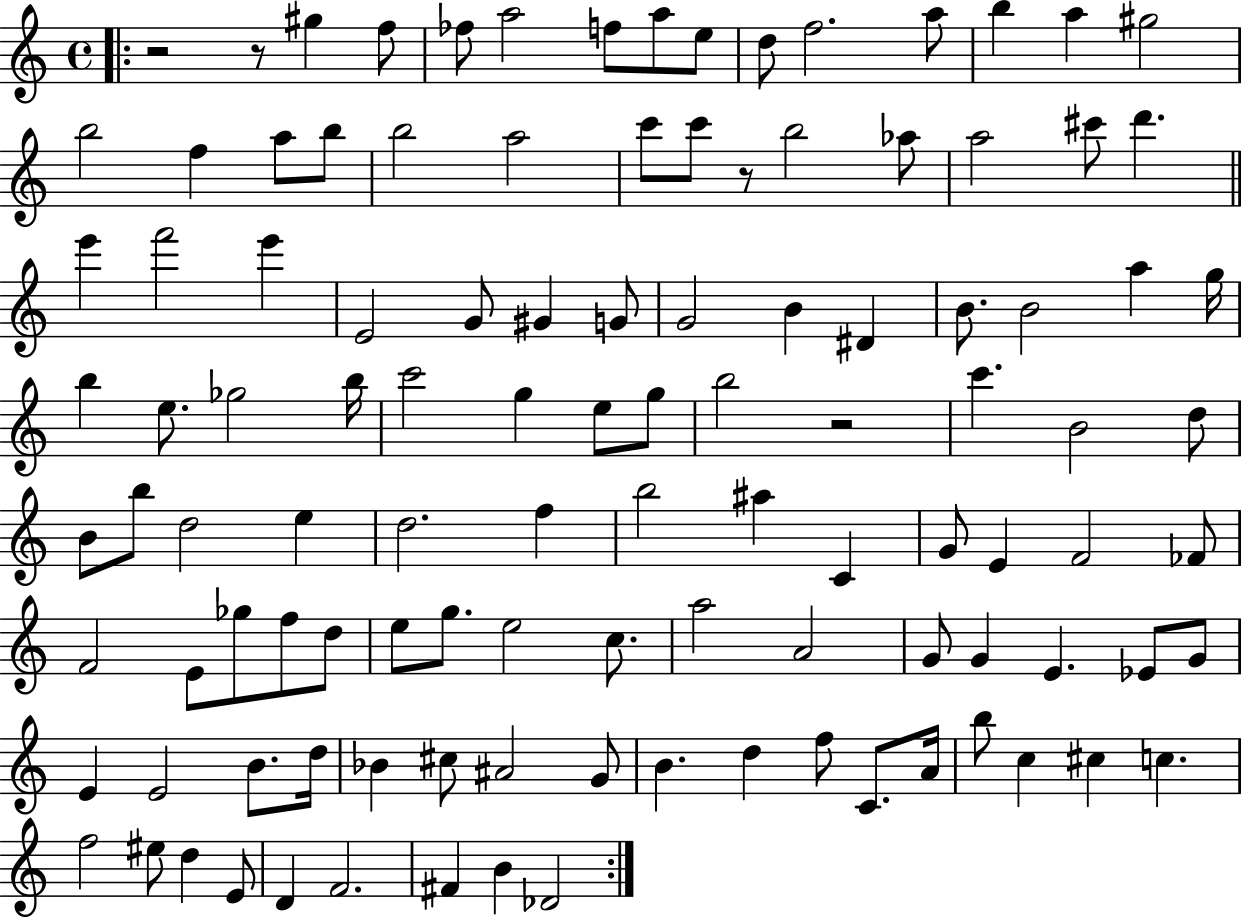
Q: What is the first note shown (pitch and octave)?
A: G#5